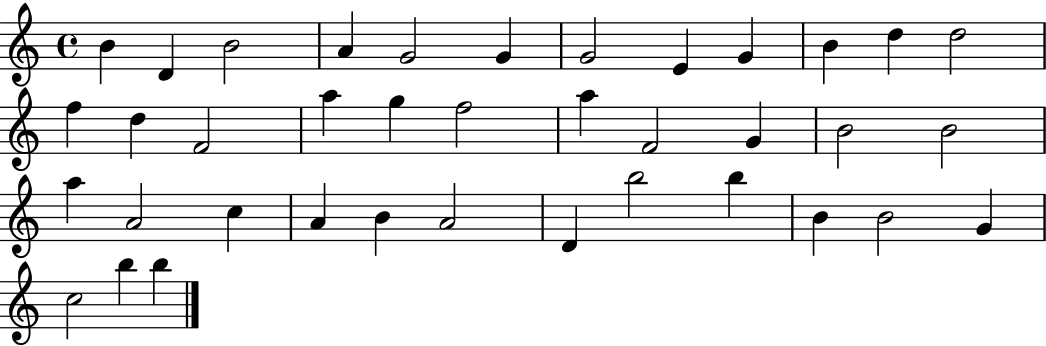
{
  \clef treble
  \time 4/4
  \defaultTimeSignature
  \key c \major
  b'4 d'4 b'2 | a'4 g'2 g'4 | g'2 e'4 g'4 | b'4 d''4 d''2 | \break f''4 d''4 f'2 | a''4 g''4 f''2 | a''4 f'2 g'4 | b'2 b'2 | \break a''4 a'2 c''4 | a'4 b'4 a'2 | d'4 b''2 b''4 | b'4 b'2 g'4 | \break c''2 b''4 b''4 | \bar "|."
}